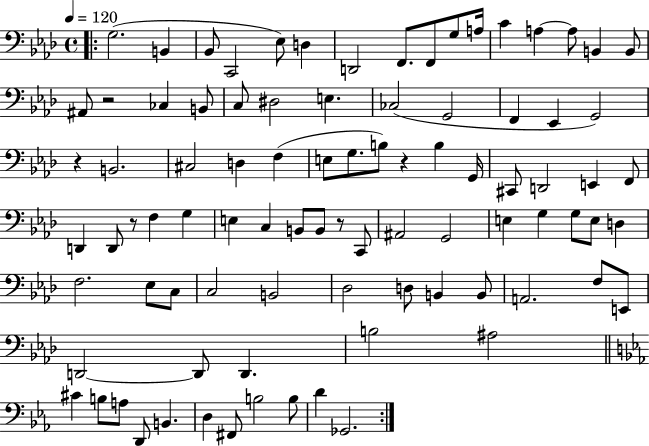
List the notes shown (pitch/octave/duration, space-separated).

G3/h. B2/q Bb2/e C2/h Eb3/e D3/q D2/h F2/e. F2/e G3/e A3/s C4/q A3/q A3/e B2/q B2/e A#2/e R/h Cb3/q B2/e C3/e D#3/h E3/q. Cb3/h G2/h F2/q Eb2/q G2/h R/q B2/h. C#3/h D3/q F3/q E3/e G3/e. B3/e R/q B3/q G2/s C#2/e D2/h E2/q F2/e D2/q D2/e R/e F3/q G3/q E3/q C3/q B2/e B2/e R/e C2/e A#2/h G2/h E3/q G3/q G3/e E3/e D3/q F3/h. Eb3/e C3/e C3/h B2/h Db3/h D3/e B2/q B2/e A2/h. F3/e E2/e D2/h D2/e D2/q. B3/h A#3/h C#4/q B3/e A3/e D2/e B2/q. D3/q F#2/e B3/h B3/e D4/q Gb2/h.